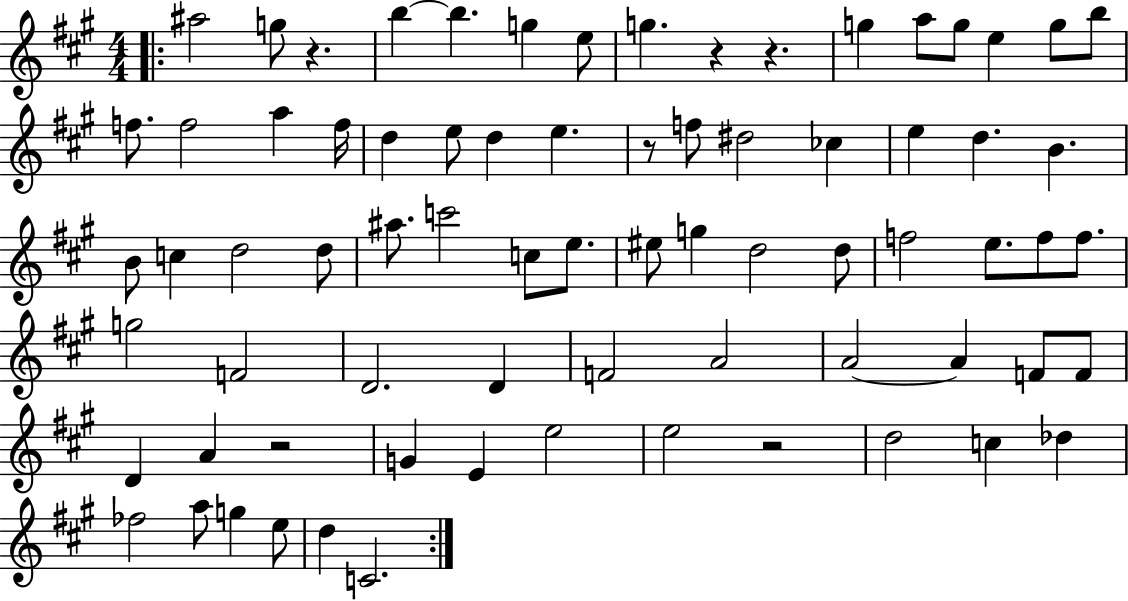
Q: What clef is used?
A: treble